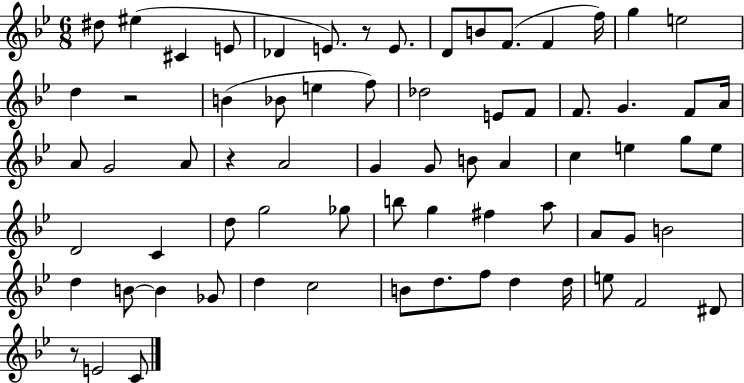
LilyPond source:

{
  \clef treble
  \numericTimeSignature
  \time 6/8
  \key bes \major
  dis''8 eis''4( cis'4 e'8 | des'4 e'8.) r8 e'8. | d'8 b'8 f'8.( f'4 f''16) | g''4 e''2 | \break d''4 r2 | b'4( bes'8 e''4 f''8) | des''2 e'8 f'8 | f'8. g'4. f'8 a'16 | \break a'8 g'2 a'8 | r4 a'2 | g'4 g'8 b'8 a'4 | c''4 e''4 g''8 e''8 | \break d'2 c'4 | d''8 g''2 ges''8 | b''8 g''4 fis''4 a''8 | a'8 g'8 b'2 | \break d''4 b'8~ b'4 ges'8 | d''4 c''2 | b'8 d''8. f''8 d''4 d''16 | e''8 f'2 dis'8 | \break r8 e'2 c'8 | \bar "|."
}